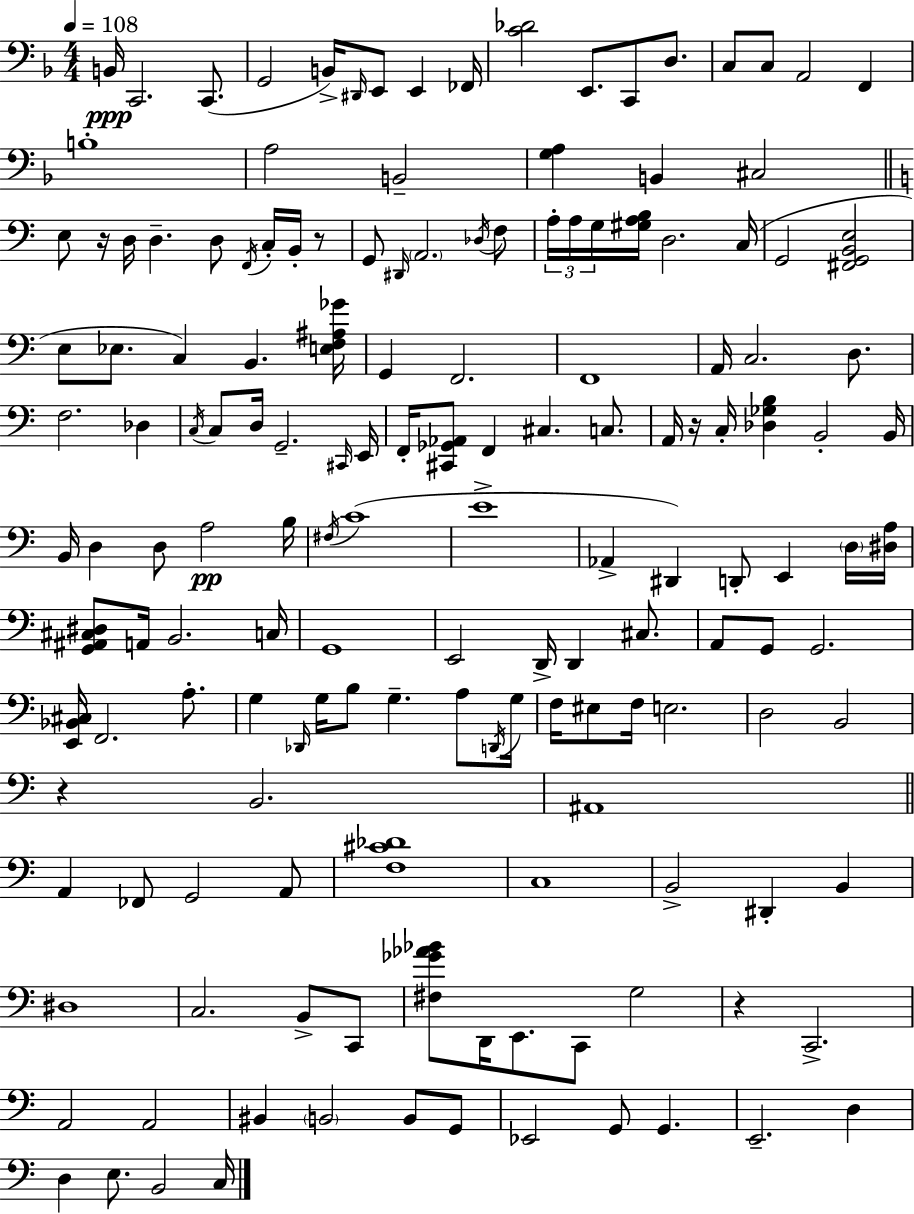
{
  \clef bass
  \numericTimeSignature
  \time 4/4
  \key d \minor
  \tempo 4 = 108
  b,16\ppp c,2. c,8.( | g,2 b,16->) \grace { dis,16 } e,8 e,4 fes,16 | <c' des'>2 e,8. c,8 d8. | c8 c8 a,2 f,4 | \break b1-. | a2 b,2-- | <g a>4 b,4 cis2 | \bar "||" \break \key a \minor e8 r16 d16 d4.-- d8 \acciaccatura { f,16 } c16-. b,16-. r8 | g,8 \grace { dis,16 } \parenthesize a,2. \acciaccatura { des16 } f8 | \tuplet 3/2 { a16-. a16 g16 } <gis a b>16 d2. c16( | g,2 <fis, g, b, e>2 | \break e8 ees8. c4) b,4. <e f ais ges'>16 | g,4 f,2. | f,1 | a,16 c2. d8. | \break f2. des4 | \acciaccatura { c16 } c8 d16 g,2.-- \grace { cis,16 } e,16 | f,16-. <cis, ges, aes,>8 f,4 cis4. c8. | a,16 r16 c16-. <des ges b>4 b,2-. b,16 | \break b,16 d4 d8 a2\pp b16 | \acciaccatura { fis16 }( c'1 | e'1-> | aes,4-> dis,4) d,8-. e,4 \parenthesize d16 <dis a>16 | \break <g, ais, cis dis>8 a,16 b,2. c16 | g,1 | e,2 d,16-> d,4 cis8. | a,8 g,8 g,2. | \break <e, bes, cis>16 f,2. a8.-. | g4 \grace { des,16 } g16 b8 g4.-- a8 \acciaccatura { d,16 } g16 | f16 eis8 f16 e2. | d2 b,2 | \break r4 b,2. | ais,1 | \bar "||" \break \key a \minor a,4 fes,8 g,2 a,8 | <f cis' des'>1 | c1 | b,2-> dis,4-. b,4 | \break dis1 | c2. b,8-> c,8 | <fis ges' aes' bes'>8 d,16 e,8. c,8 g2 | r4 c,2.-> | \break a,2 a,2 | bis,4 \parenthesize b,2 b,8 g,8 | ees,2 g,8 g,4. | e,2.-- d4 | \break d4 e8. b,2 c16 | \bar "|."
}